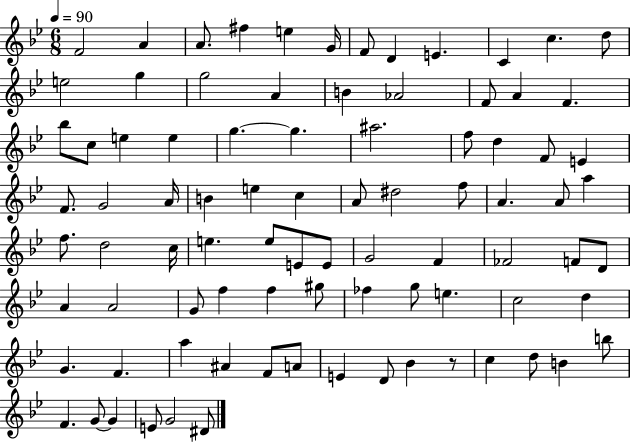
{
  \clef treble
  \numericTimeSignature
  \time 6/8
  \key bes \major
  \tempo 4 = 90
  f'2 a'4 | a'8. fis''4 e''4 g'16 | f'8 d'4 e'4. | c'4 c''4. d''8 | \break e''2 g''4 | g''2 a'4 | b'4 aes'2 | f'8 a'4 f'4. | \break bes''8 c''8 e''4 e''4 | g''4.~ g''4. | ais''2. | f''8 d''4 f'8 e'4 | \break f'8. g'2 a'16 | b'4 e''4 c''4 | a'8 dis''2 f''8 | a'4. a'8 a''4 | \break f''8. d''2 c''16 | e''4. e''8 e'8 e'8 | g'2 f'4 | fes'2 f'8 d'8 | \break a'4 a'2 | g'8 f''4 f''4 gis''8 | fes''4 g''8 e''4. | c''2 d''4 | \break g'4. f'4. | a''4 ais'4 f'8 a'8 | e'4 d'8 bes'4 r8 | c''4 d''8 b'4 b''8 | \break f'4. g'8~ g'4 | e'8 g'2 dis'8 | \bar "|."
}